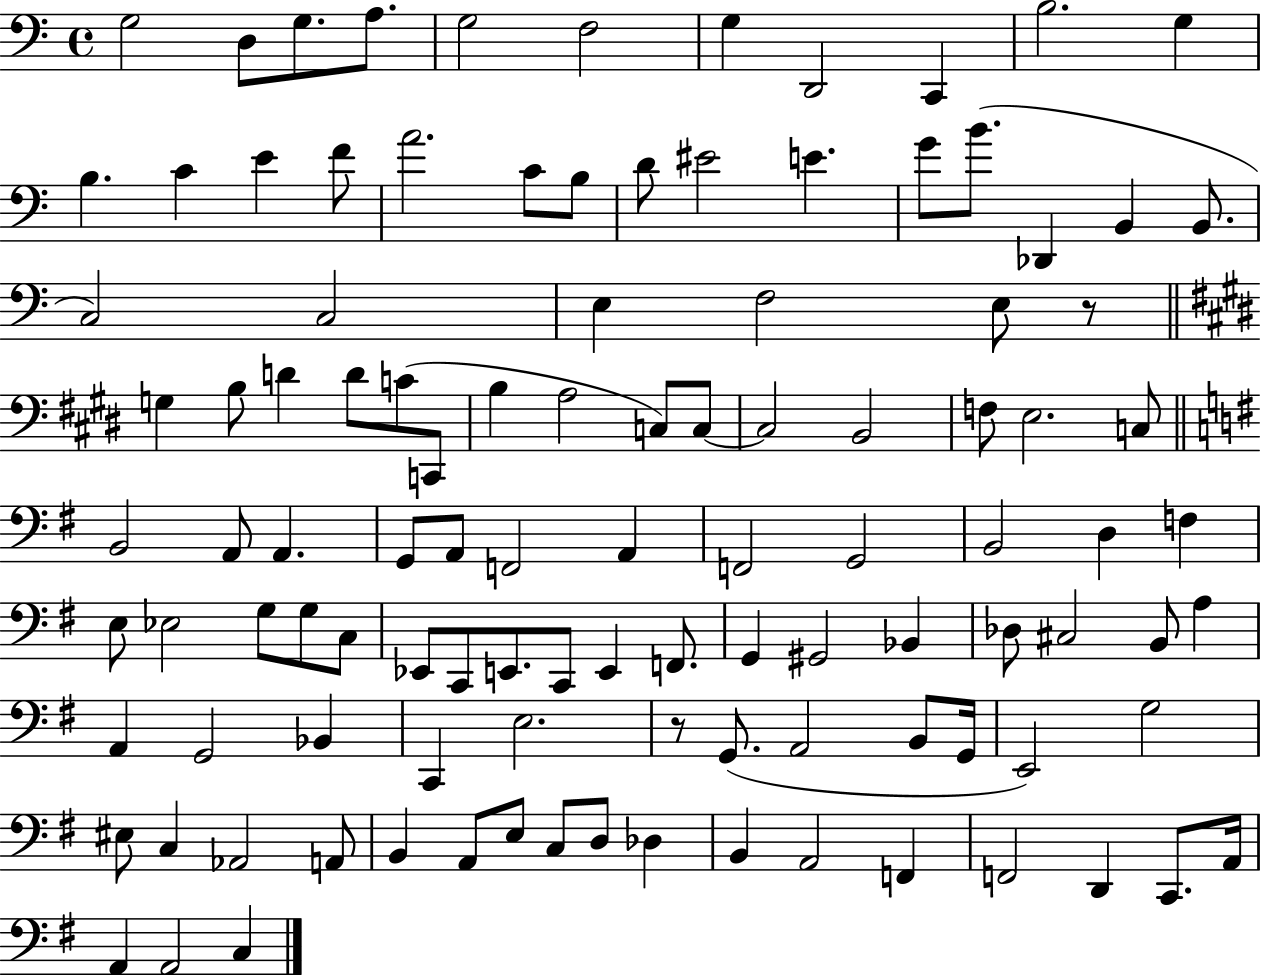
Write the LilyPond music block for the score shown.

{
  \clef bass
  \time 4/4
  \defaultTimeSignature
  \key c \major
  g2 d8 g8. a8. | g2 f2 | g4 d,2 c,4 | b2. g4 | \break b4. c'4 e'4 f'8 | a'2. c'8 b8 | d'8 eis'2 e'4. | g'8 b'8.( des,4 b,4 b,8. | \break c2) c2 | e4 f2 e8 r8 | \bar "||" \break \key e \major g4 b8 d'4 d'8 c'8( c,8 | b4 a2 c8) c8~ | c2 b,2 | f8 e2. c8 | \break \bar "||" \break \key e \minor b,2 a,8 a,4. | g,8 a,8 f,2 a,4 | f,2 g,2 | b,2 d4 f4 | \break e8 ees2 g8 g8 c8 | ees,8 c,8 e,8. c,8 e,4 f,8. | g,4 gis,2 bes,4 | des8 cis2 b,8 a4 | \break a,4 g,2 bes,4 | c,4 e2. | r8 g,8.( a,2 b,8 g,16 | e,2) g2 | \break eis8 c4 aes,2 a,8 | b,4 a,8 e8 c8 d8 des4 | b,4 a,2 f,4 | f,2 d,4 c,8. a,16 | \break a,4 a,2 c4 | \bar "|."
}